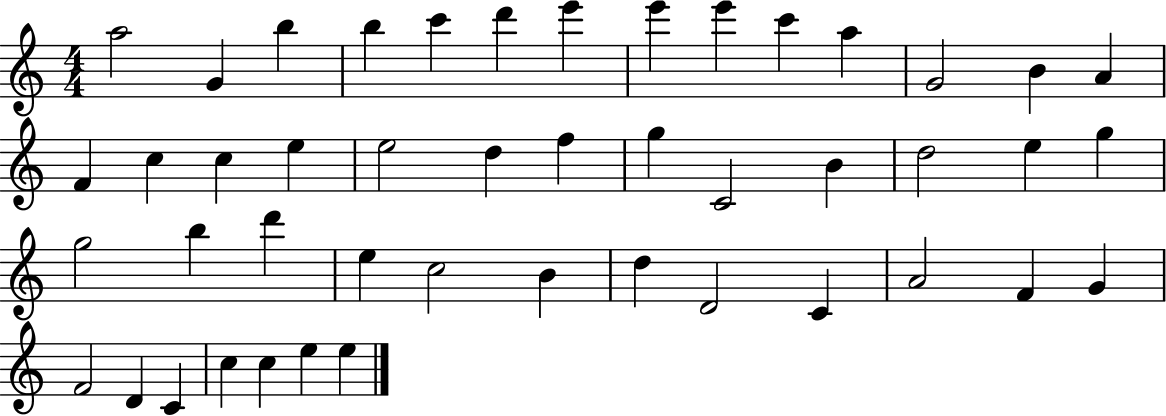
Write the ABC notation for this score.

X:1
T:
M:4/4
L:1/8
K:C
a4 G2 b2 | b2 c'2 d'2 e'2 | e'2 e'2 c'2 a2 | G4 B2 A2 |
F2 c2 c2 e2 | e4 d2 f2 | g2 C4 B2 | d4 e2 g2 |
g4 b2 d'2 | e2 c4 B2 | d2 D4 C2 | A4 F2 G2 |
F4 D2 C2 | c2 c2 e2 e2 |]